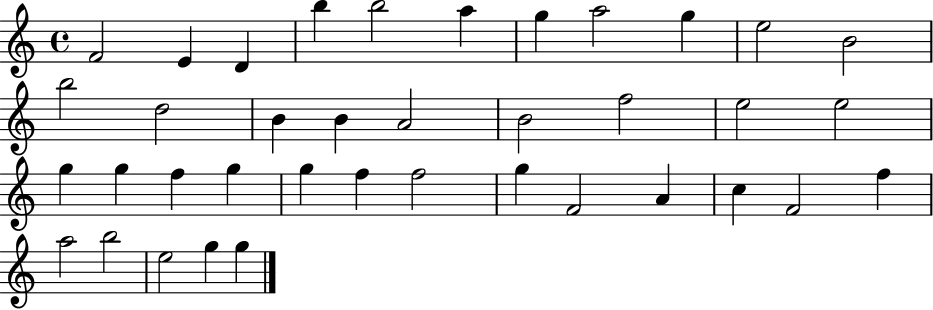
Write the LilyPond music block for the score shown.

{
  \clef treble
  \time 4/4
  \defaultTimeSignature
  \key c \major
  f'2 e'4 d'4 | b''4 b''2 a''4 | g''4 a''2 g''4 | e''2 b'2 | \break b''2 d''2 | b'4 b'4 a'2 | b'2 f''2 | e''2 e''2 | \break g''4 g''4 f''4 g''4 | g''4 f''4 f''2 | g''4 f'2 a'4 | c''4 f'2 f''4 | \break a''2 b''2 | e''2 g''4 g''4 | \bar "|."
}